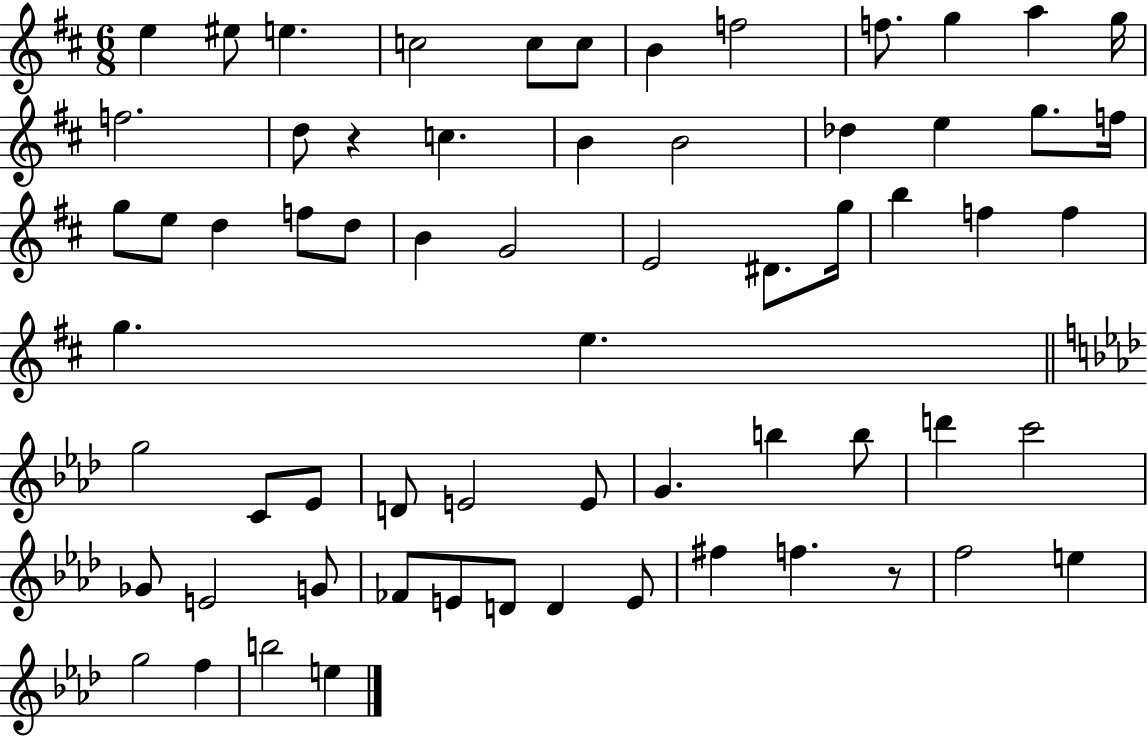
{
  \clef treble
  \numericTimeSignature
  \time 6/8
  \key d \major
  e''4 eis''8 e''4. | c''2 c''8 c''8 | b'4 f''2 | f''8. g''4 a''4 g''16 | \break f''2. | d''8 r4 c''4. | b'4 b'2 | des''4 e''4 g''8. f''16 | \break g''8 e''8 d''4 f''8 d''8 | b'4 g'2 | e'2 dis'8. g''16 | b''4 f''4 f''4 | \break g''4. e''4. | \bar "||" \break \key f \minor g''2 c'8 ees'8 | d'8 e'2 e'8 | g'4. b''4 b''8 | d'''4 c'''2 | \break ges'8 e'2 g'8 | fes'8 e'8 d'8 d'4 e'8 | fis''4 f''4. r8 | f''2 e''4 | \break g''2 f''4 | b''2 e''4 | \bar "|."
}